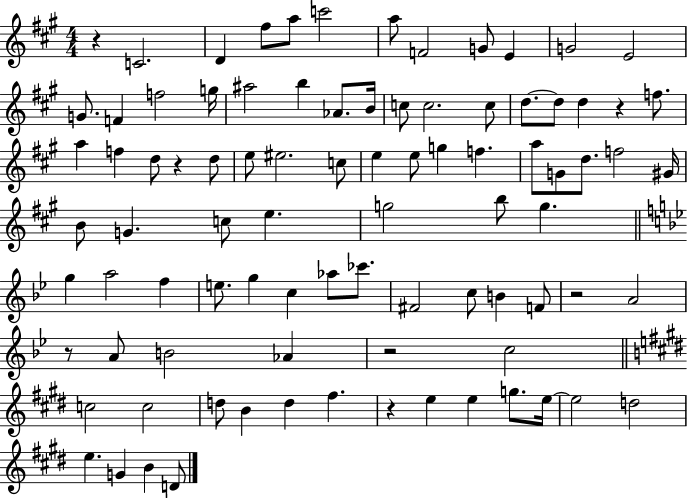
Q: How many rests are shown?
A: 7